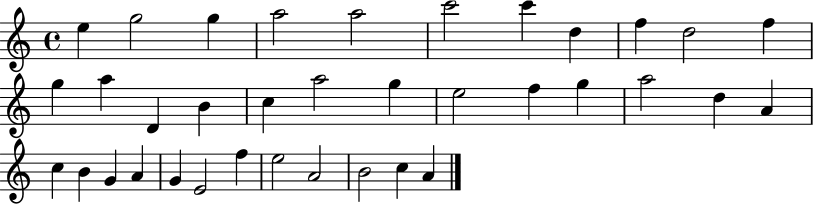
{
  \clef treble
  \time 4/4
  \defaultTimeSignature
  \key c \major
  e''4 g''2 g''4 | a''2 a''2 | c'''2 c'''4 d''4 | f''4 d''2 f''4 | \break g''4 a''4 d'4 b'4 | c''4 a''2 g''4 | e''2 f''4 g''4 | a''2 d''4 a'4 | \break c''4 b'4 g'4 a'4 | g'4 e'2 f''4 | e''2 a'2 | b'2 c''4 a'4 | \break \bar "|."
}